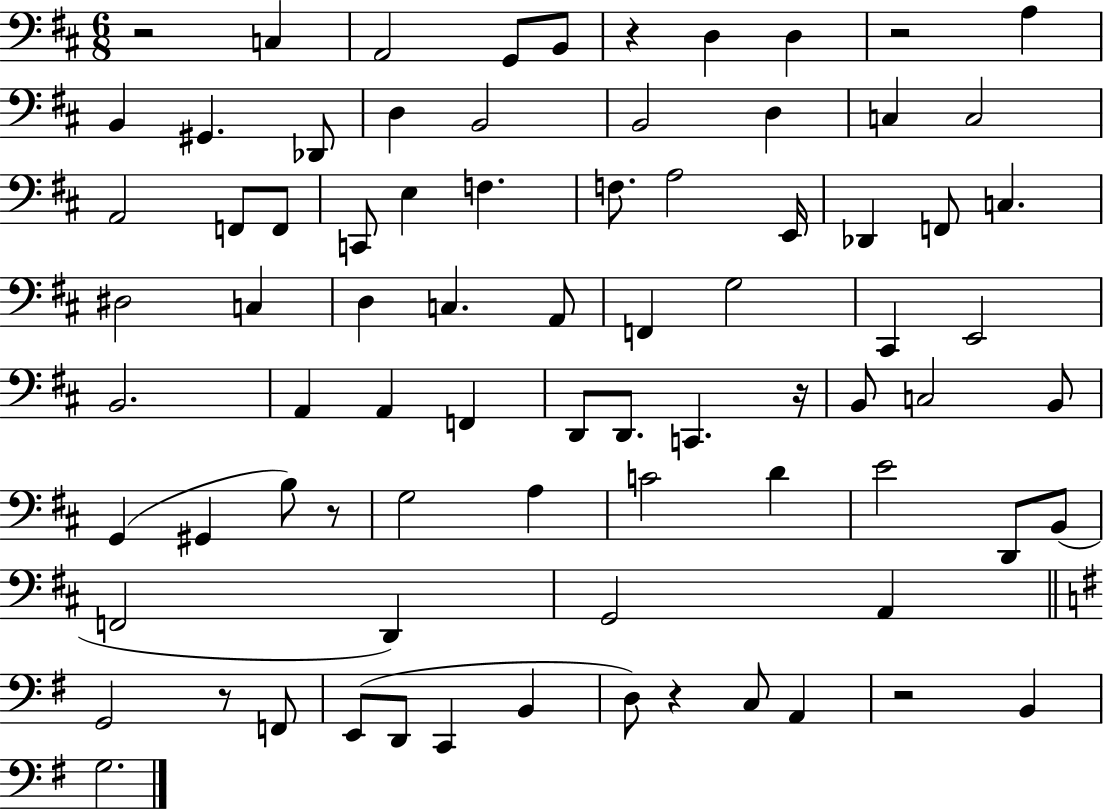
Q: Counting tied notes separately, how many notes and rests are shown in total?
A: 80